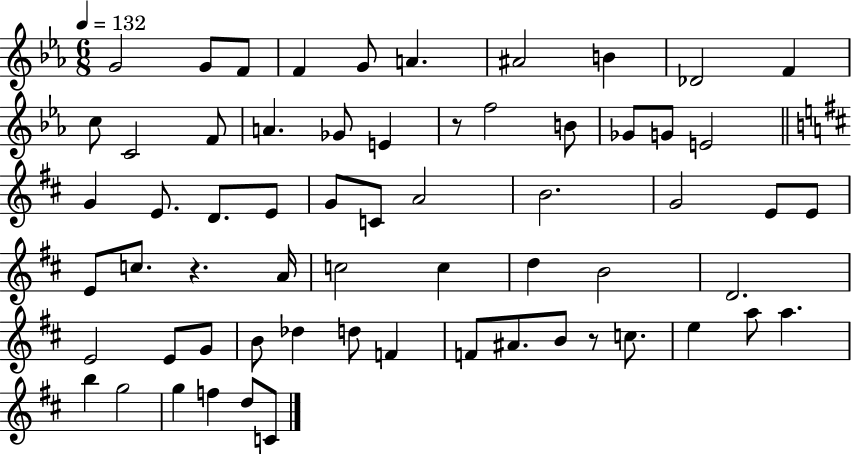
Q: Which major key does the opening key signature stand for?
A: Eb major